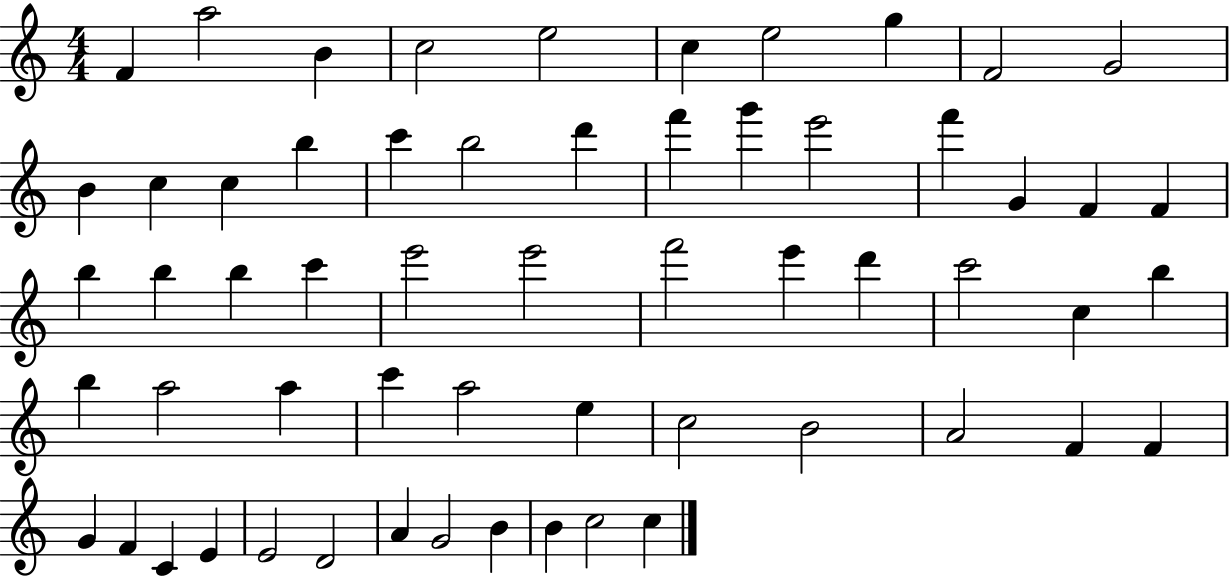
F4/q A5/h B4/q C5/h E5/h C5/q E5/h G5/q F4/h G4/h B4/q C5/q C5/q B5/q C6/q B5/h D6/q F6/q G6/q E6/h F6/q G4/q F4/q F4/q B5/q B5/q B5/q C6/q E6/h E6/h F6/h E6/q D6/q C6/h C5/q B5/q B5/q A5/h A5/q C6/q A5/h E5/q C5/h B4/h A4/h F4/q F4/q G4/q F4/q C4/q E4/q E4/h D4/h A4/q G4/h B4/q B4/q C5/h C5/q